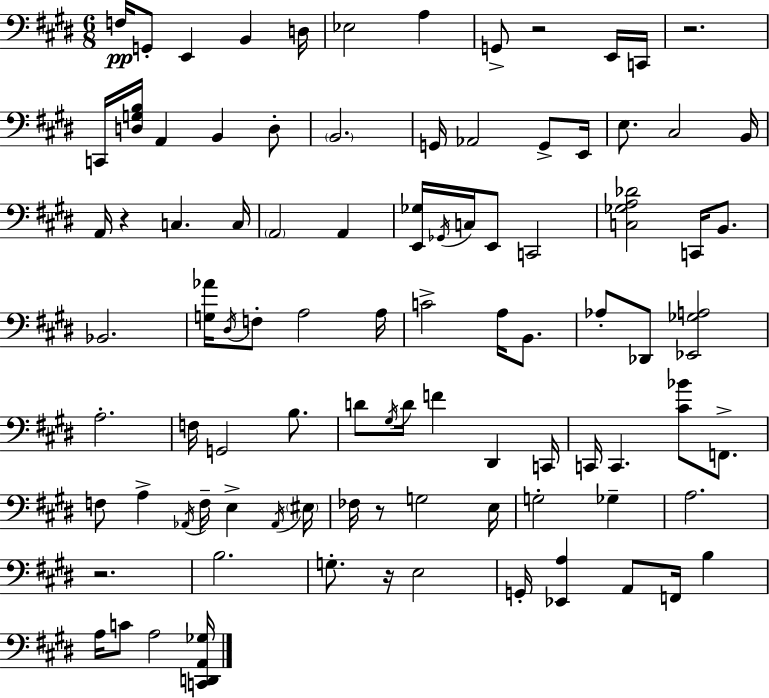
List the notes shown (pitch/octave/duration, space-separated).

F3/s G2/e E2/q B2/q D3/s Eb3/h A3/q G2/e R/h E2/s C2/s R/h. C2/s [D3,G3,B3]/s A2/q B2/q D3/e B2/h. G2/s Ab2/h G2/e E2/s E3/e. C#3/h B2/s A2/s R/q C3/q. C3/s A2/h A2/q [E2,Gb3]/s {Gb2/s} C3/s E2/e C2/h [C3,Gb3,A3,Db4]/h C2/s B2/e. Bb2/h. [G3,Ab4]/s {D#3/s} F3/e A3/h A3/s C4/h A3/s B2/e. Ab3/e Db2/e [Eb2,Gb3,A3]/h A3/h. F3/s G2/h B3/e. D4/e {G#3/s} D4/s F4/q D#2/q C2/s C2/s C2/q. [C#4,Bb4]/e F2/e. F3/e A3/q {Ab2/s} F3/s E3/q {Ab2/s} E#3/s Fb3/s R/e G3/h E3/s G3/h Gb3/q A3/h. R/h. B3/h. G3/e. R/s E3/h G2/s [Eb2,A3]/q A2/e F2/s B3/q A3/s C4/e A3/h [C2,D2,A2,Gb3]/s